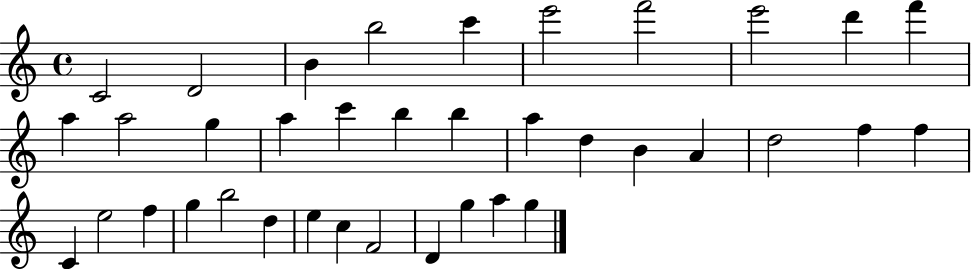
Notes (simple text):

C4/h D4/h B4/q B5/h C6/q E6/h F6/h E6/h D6/q F6/q A5/q A5/h G5/q A5/q C6/q B5/q B5/q A5/q D5/q B4/q A4/q D5/h F5/q F5/q C4/q E5/h F5/q G5/q B5/h D5/q E5/q C5/q F4/h D4/q G5/q A5/q G5/q